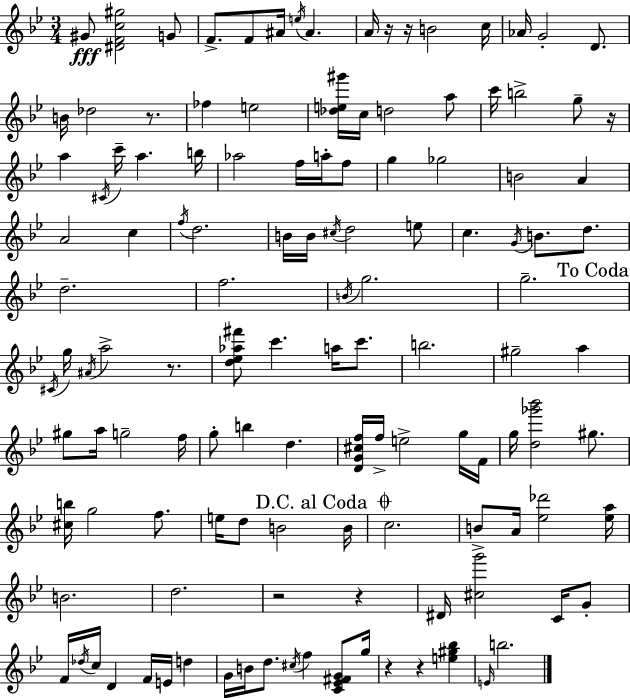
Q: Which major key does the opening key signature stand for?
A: Bb major